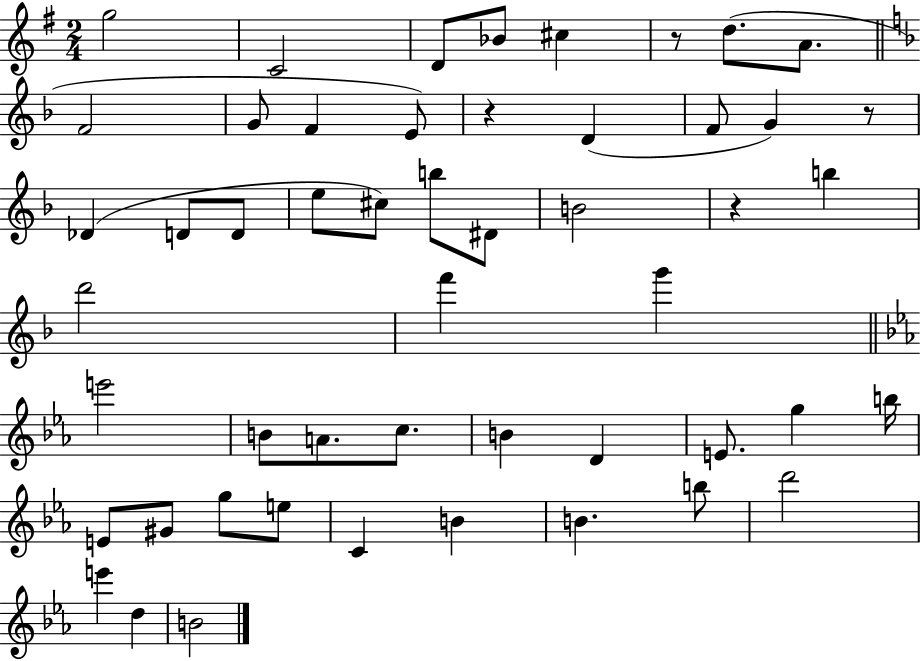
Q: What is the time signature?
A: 2/4